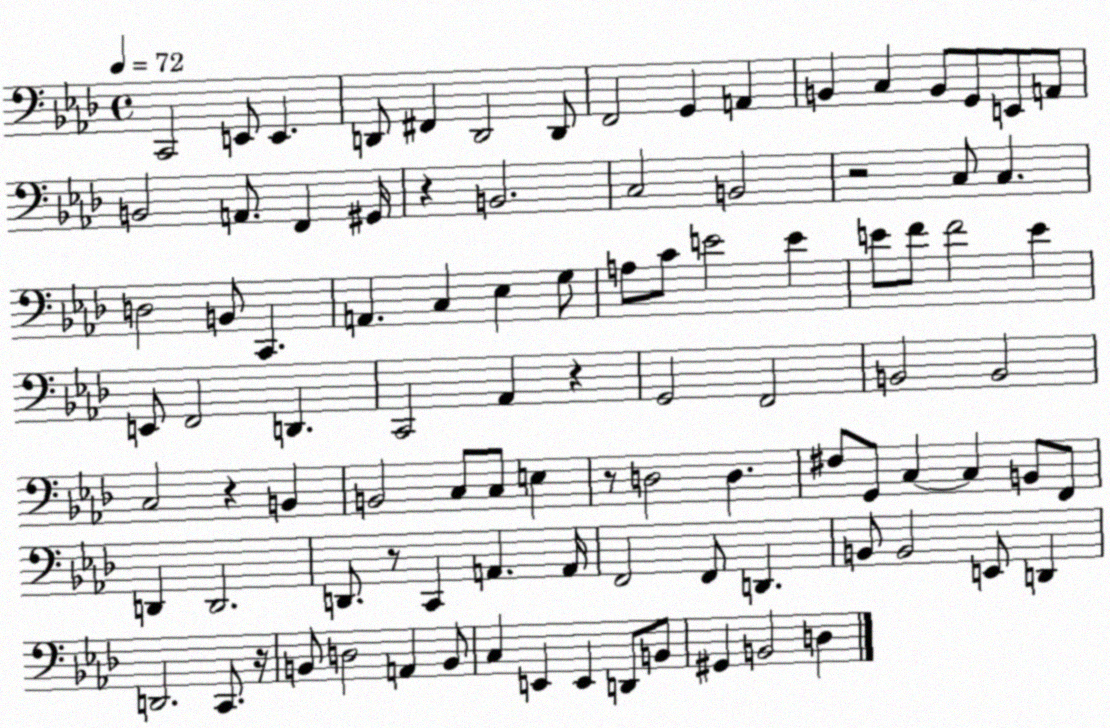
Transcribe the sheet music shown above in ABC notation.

X:1
T:
M:C
L:1/8
Q:1/4=72
K:Ab clef=bass
C,,4 =E,, =E,,3 | =D,, ^F,,2 =D,,4 =D,, | F,,4 G,,2 =A,,2 | =B,,2 C,2 =B,, G,, =E,, =A,, |
=B,,4 =A,,3/2 F,,2 ^G,,/2 | z2 =B,,6 | C,4 =B,,4 | z4 C, C,3 |
=D,4 =B,, C,,3 | =A,,3 C,2 E,2 G, | =A, C =E4 =E2 | =E F F4 =E2 |
=E,, F,,4 =D,,3 | C,,4 A,,2 z2 | G,,4 F,,4 | =B,,4 =B,,4 |
C,4 z2 =B,,2 | =B,,4 C, C, =E,2 | z =D,4 =D,3 | ^F, G,, C,2- C,2 =B,, =F,, |
=D,,2 =D,,6 | =D,,3/2 z C,,2 =A,,3 =A,,/2 | F,,4 F,, =D,,3 | =B,, =B,,4 =E,, =D,,2 |
=D,,6 C,,3/2 z/2 | =B,, =D,4 =A,,2 =B,, | C,2 =E,,2 =E,,2 =D,, =B,, | ^G,,2 =B,,4 =D,2 |]